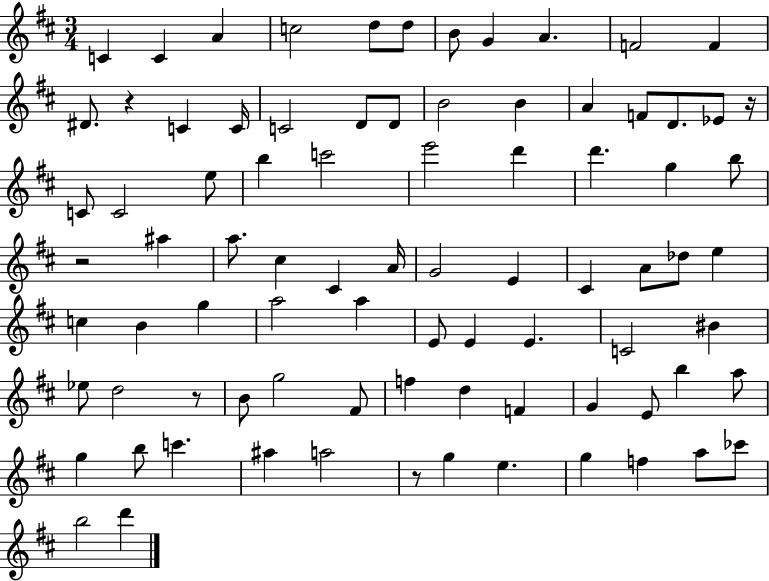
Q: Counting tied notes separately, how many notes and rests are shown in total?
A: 84